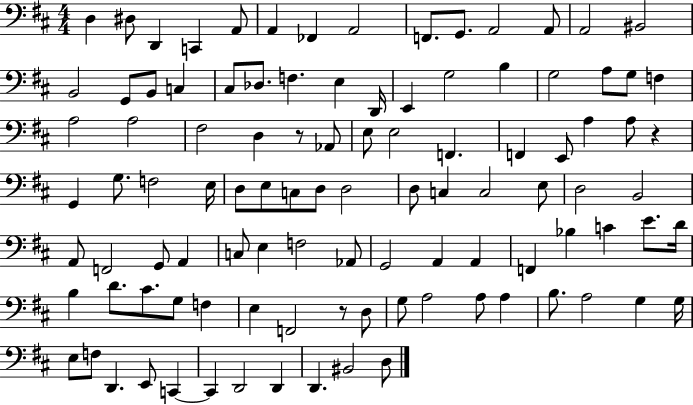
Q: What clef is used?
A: bass